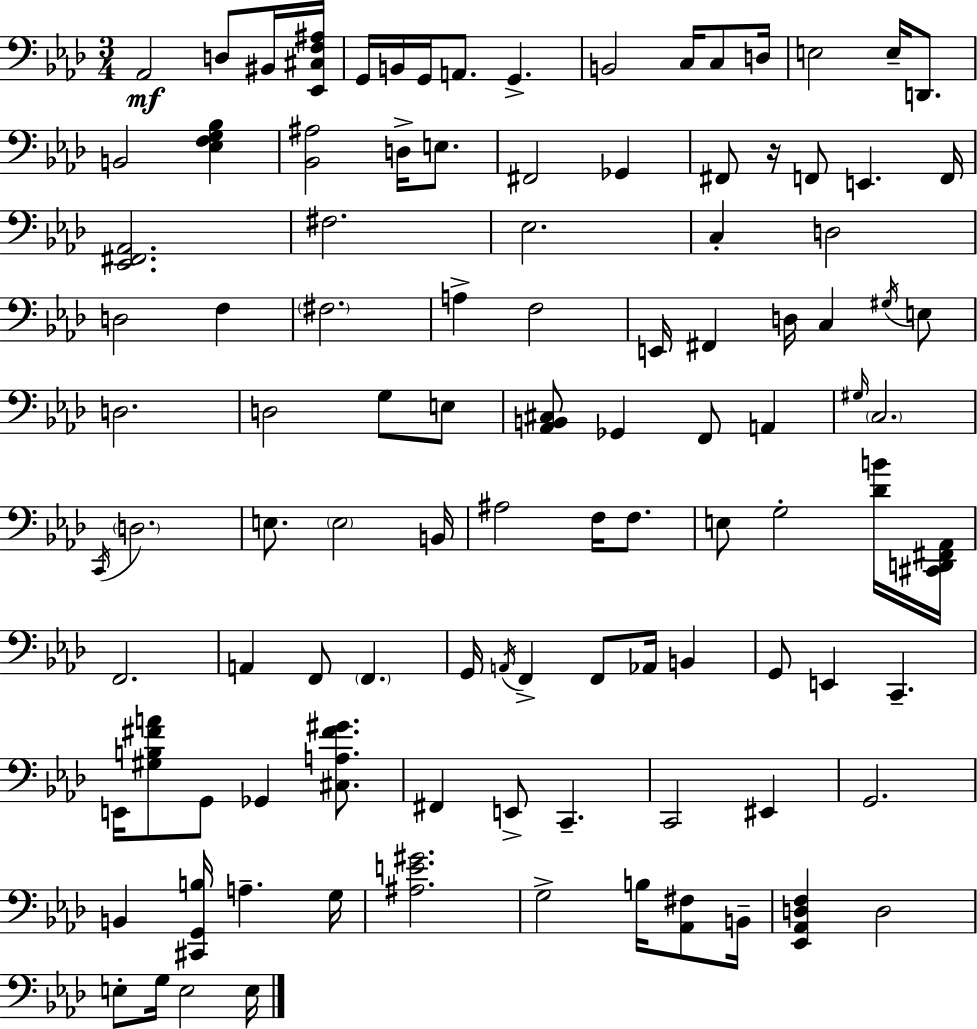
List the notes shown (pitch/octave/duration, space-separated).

Ab2/h D3/e B#2/s [Eb2,C#3,F3,A#3]/s G2/s B2/s G2/s A2/e. G2/q. B2/h C3/s C3/e D3/s E3/h E3/s D2/e. B2/h [Eb3,F3,G3,Bb3]/q [Bb2,A#3]/h D3/s E3/e. F#2/h Gb2/q F#2/e R/s F2/e E2/q. F2/s [Eb2,F#2,Ab2]/h. F#3/h. Eb3/h. C3/q D3/h D3/h F3/q F#3/h. A3/q F3/h E2/s F#2/q D3/s C3/q {G#3/s} E3/e D3/h. D3/h G3/e E3/e [Ab2,B2,C#3]/e Gb2/q F2/e A2/q {G#3/s} C3/h. {C2/s} D3/h. E3/e. E3/h B2/s A#3/h F3/s F3/e. E3/e G3/h [Db4,B4]/s [C#2,D2,F#2,Ab2]/s F2/h. A2/q F2/e F2/q. G2/s {A2/s} F2/q F2/e Ab2/s B2/q G2/e E2/q C2/q. E2/s [G#3,B3,F#4,A4]/e G2/e Gb2/q [C#3,A3,F#4,G#4]/e. F#2/q E2/e C2/q. C2/h E#2/q G2/h. B2/q [C#2,G2,B3]/s A3/q. G3/s [A#3,E4,G#4]/h. G3/h B3/s [Ab2,F#3]/e B2/s [Eb2,Ab2,D3,F3]/q D3/h E3/e G3/s E3/h E3/s